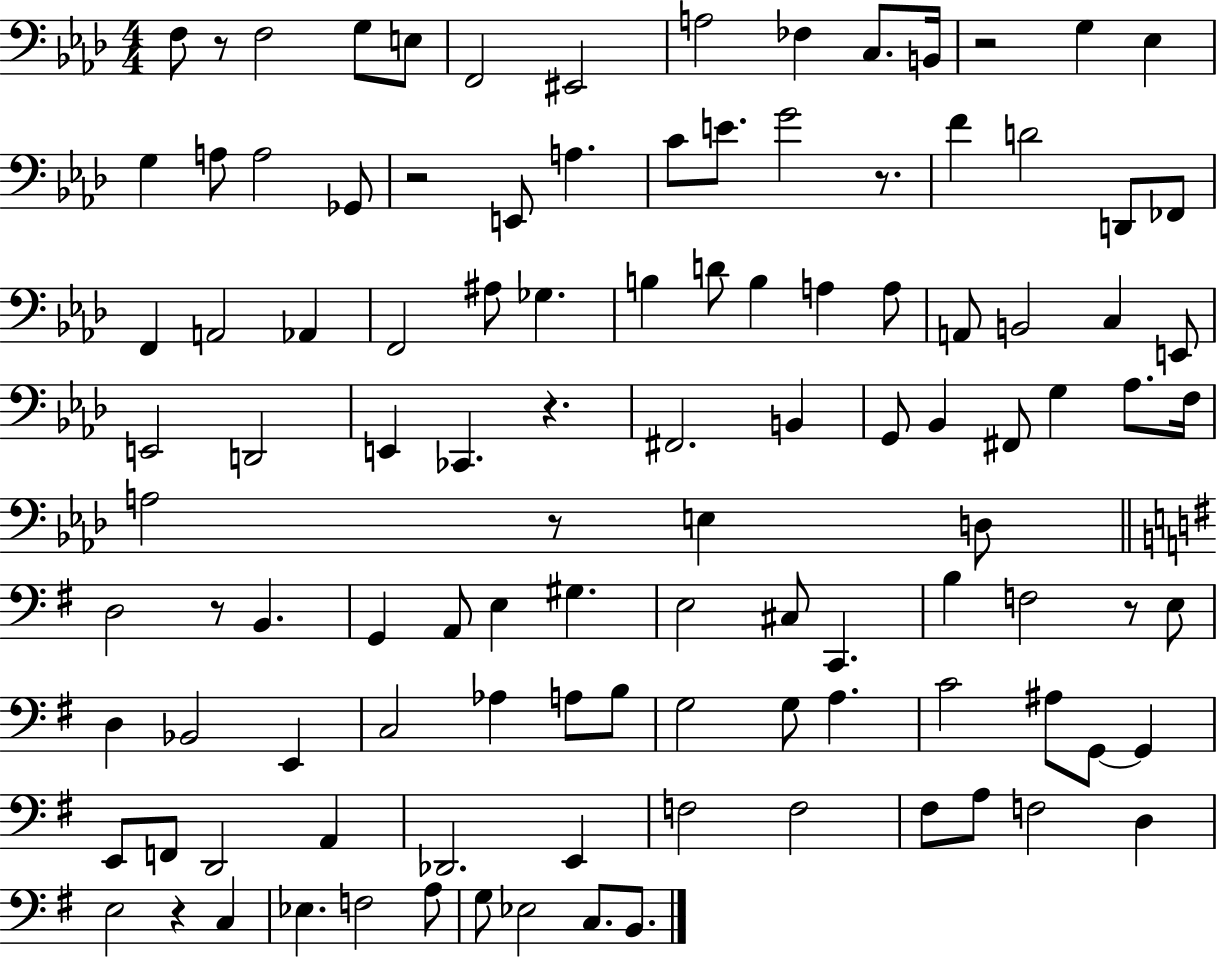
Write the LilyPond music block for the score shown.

{
  \clef bass
  \numericTimeSignature
  \time 4/4
  \key aes \major
  f8 r8 f2 g8 e8 | f,2 eis,2 | a2 fes4 c8. b,16 | r2 g4 ees4 | \break g4 a8 a2 ges,8 | r2 e,8 a4. | c'8 e'8. g'2 r8. | f'4 d'2 d,8 fes,8 | \break f,4 a,2 aes,4 | f,2 ais8 ges4. | b4 d'8 b4 a4 a8 | a,8 b,2 c4 e,8 | \break e,2 d,2 | e,4 ces,4. r4. | fis,2. b,4 | g,8 bes,4 fis,8 g4 aes8. f16 | \break a2 r8 e4 d8 | \bar "||" \break \key g \major d2 r8 b,4. | g,4 a,8 e4 gis4. | e2 cis8 c,4. | b4 f2 r8 e8 | \break d4 bes,2 e,4 | c2 aes4 a8 b8 | g2 g8 a4. | c'2 ais8 g,8~ g,4 | \break e,8 f,8 d,2 a,4 | des,2. e,4 | f2 f2 | fis8 a8 f2 d4 | \break e2 r4 c4 | ees4. f2 a8 | g8 ees2 c8. b,8. | \bar "|."
}